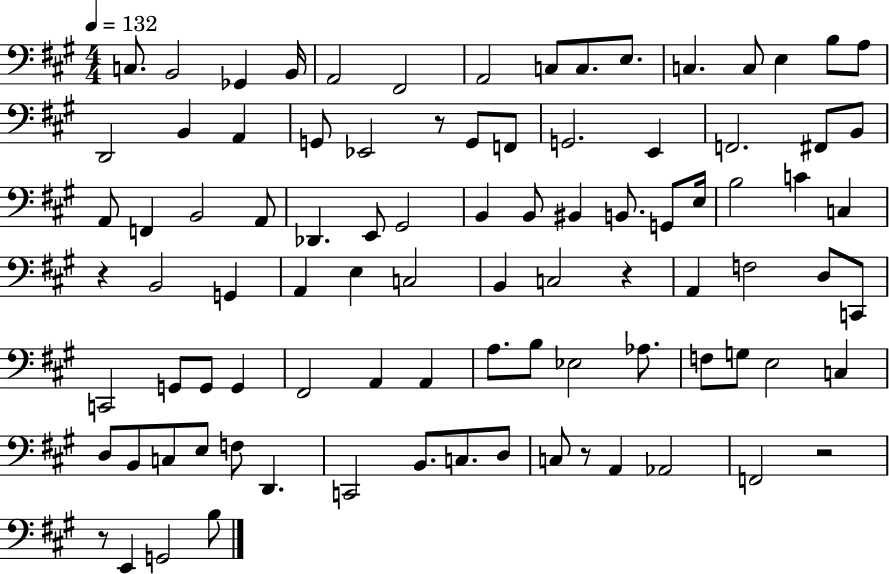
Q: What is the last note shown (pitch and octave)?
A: B3